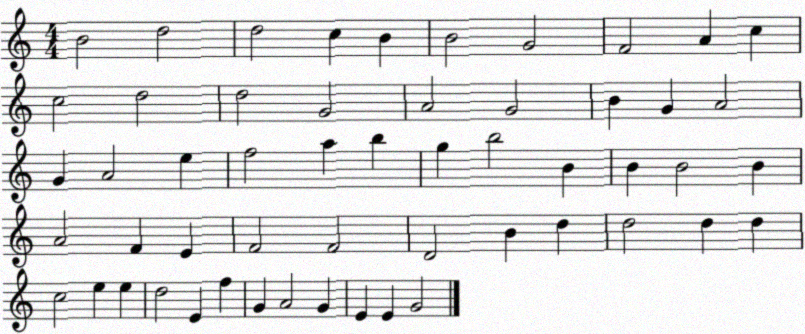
X:1
T:
M:4/4
L:1/8
K:C
B4 d4 | d4 c2 B2 | B4 G4 | F4 A2 c2 |
c4 d4 | d4 G4 | A4 G4 | B2 G2 A4 |
G2 A4 e2 | f4 a2 b2 | g2 b4 B2 | B2 B4 B2 |
A4 F2 E2 | F4 F4 | D4 B2 d2 | d4 d2 d2 |
c4 e2 e2 | d4 E2 f2 | G2 A4 G2 | E2 E2 G4 |]